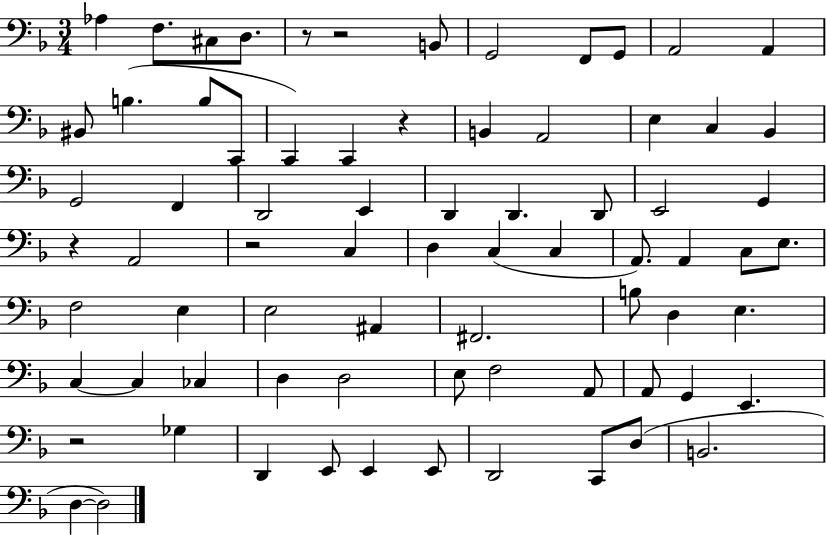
{
  \clef bass
  \numericTimeSignature
  \time 3/4
  \key f \major
  aes4 f8. cis8 d8. | r8 r2 b,8 | g,2 f,8 g,8 | a,2 a,4 | \break bis,8 b4.( b8 c,8 | c,4) c,4 r4 | b,4 a,2 | e4 c4 bes,4 | \break g,2 f,4 | d,2 e,4 | d,4 d,4. d,8 | e,2 g,4 | \break r4 a,2 | r2 c4 | d4 c4( c4 | a,8.) a,4 c8 e8. | \break f2 e4 | e2 ais,4 | fis,2. | b8 d4 e4. | \break c4~ c4 ces4 | d4 d2 | e8 f2 a,8 | a,8 g,4 e,4. | \break r2 ges4 | d,4 e,8 e,4 e,8 | d,2 c,8 d8( | b,2. | \break d4~ d2) | \bar "|."
}